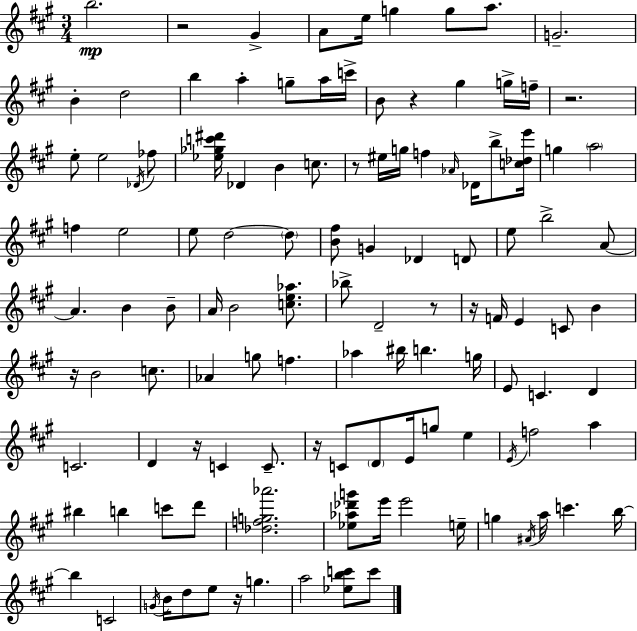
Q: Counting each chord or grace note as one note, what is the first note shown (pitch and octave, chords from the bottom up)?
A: B5